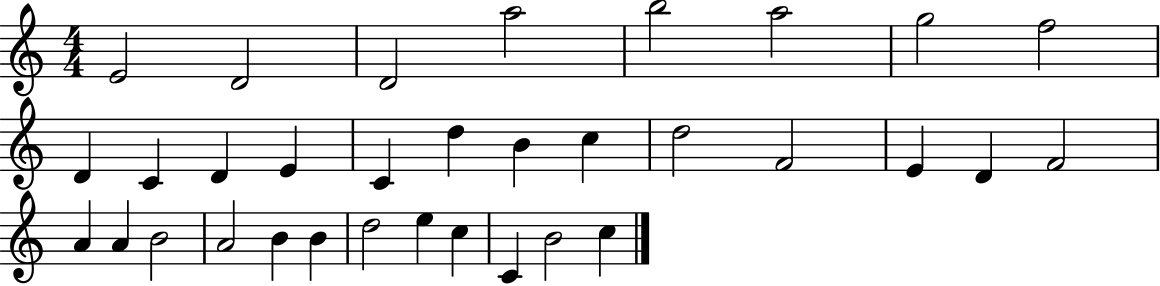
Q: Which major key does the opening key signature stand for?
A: C major